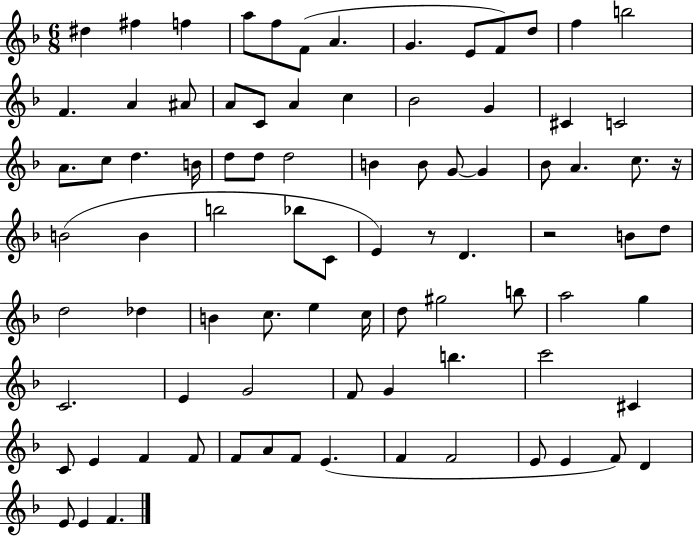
X:1
T:
M:6/8
L:1/8
K:F
^d2 ^f2 =f2 | a f (F A3 | G3 E F) d | f2 =b4 |
F3 A2 ^A | A C A2 c2 | B4 G2 | ^C2 =C4 |
A3/2 c d3 =B/2 | d d d4 | =B2 =B G- G2 | B A3 c3/2 z/2 |
(=B4 =B2 | =b4 _b C | E2) z D3 | z4 =B d |
d4 _d2 | =B2 c3/2 e2 c/2 | d ^g4 =b | a4 g2 |
C6 | E2 G4 | F G2 =b3 | c'4 ^C2 |
C E2 F2 F | F A F (E3 | F2 F4 | E E2 F) D2 |
E E2 F3 |]